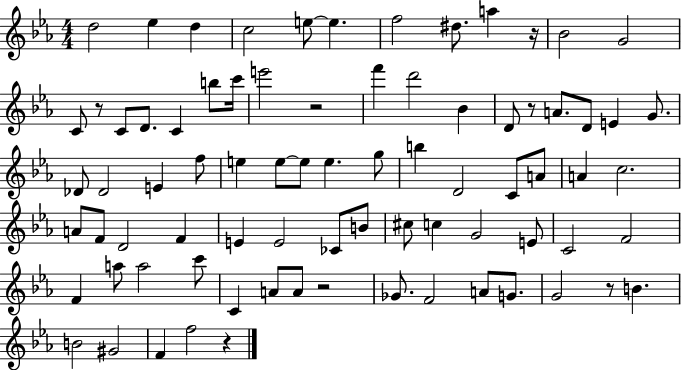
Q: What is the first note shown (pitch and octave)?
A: D5